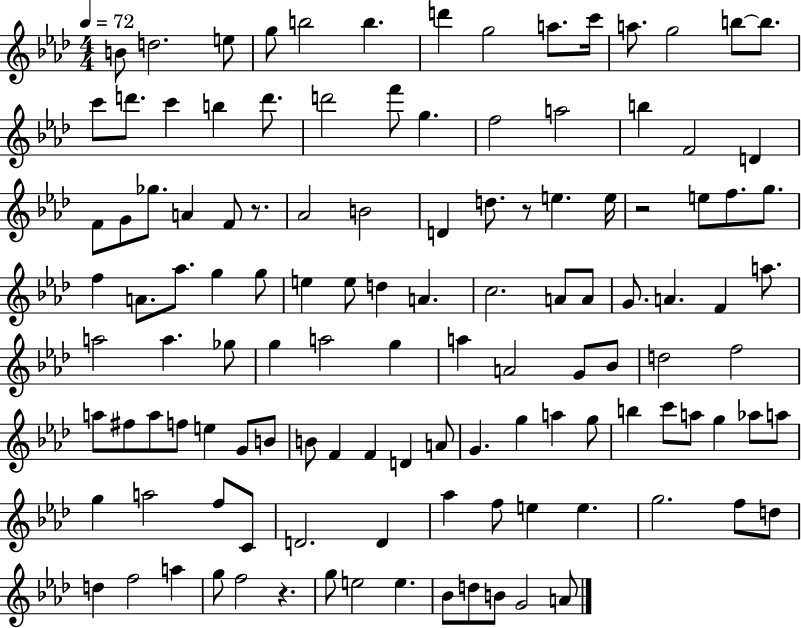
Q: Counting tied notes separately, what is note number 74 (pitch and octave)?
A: E5